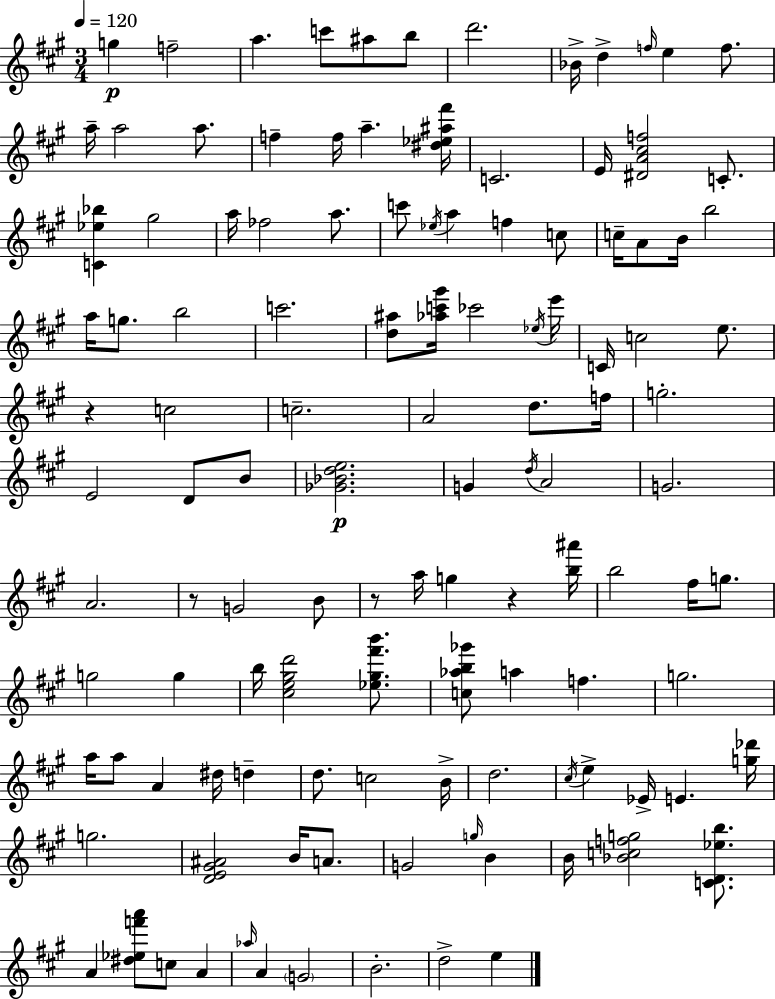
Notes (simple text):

G5/q F5/h A5/q. C6/e A#5/e B5/e D6/h. Bb4/s D5/q {F5/s} E5/q F5/e. A5/s A5/h A5/e. F5/q F5/s A5/q. [D#5,Eb5,A#5,F#6]/s C4/h. E4/s [D#4,A4,C#5,F5]/h C4/e. [C4,Eb5,Bb5]/q G#5/h A5/s Fb5/h A5/e. C6/e {Eb5/s} A5/q F5/q C5/e C5/s A4/e B4/s B5/h A5/s G5/e. B5/h C6/h. [D5,A#5]/e [Ab5,C6,G#6]/s Cb6/h {Eb5/s} E6/s C4/s C5/h E5/e. R/q C5/h C5/h. A4/h D5/e. F5/s G5/h. E4/h D4/e B4/e [Gb4,Bb4,D5,E5]/h. G4/q {D5/s} A4/h G4/h. A4/h. R/e G4/h B4/e R/e A5/s G5/q R/q [B5,A#6]/s B5/h F#5/s G5/e. G5/h G5/q B5/s [C#5,E5,G#5,D6]/h [Eb5,G#5,F#6,B6]/e. [C5,Ab5,B5,Gb6]/e A5/q F5/q. G5/h. A5/s A5/e A4/q D#5/s D5/q D5/e. C5/h B4/s D5/h. {C#5/s} E5/q Eb4/s E4/q. [G5,Db6]/s G5/h. [D4,E4,G#4,A#4]/h B4/s A4/e. G4/h {G5/s} B4/q B4/s [Bb4,C5,F5,G5]/h [C4,D4,Eb5,B5]/e. A4/q [D#5,Eb5,F6,A6]/e C5/e A4/q {Ab5/s} A4/q G4/h B4/h. D5/h E5/q